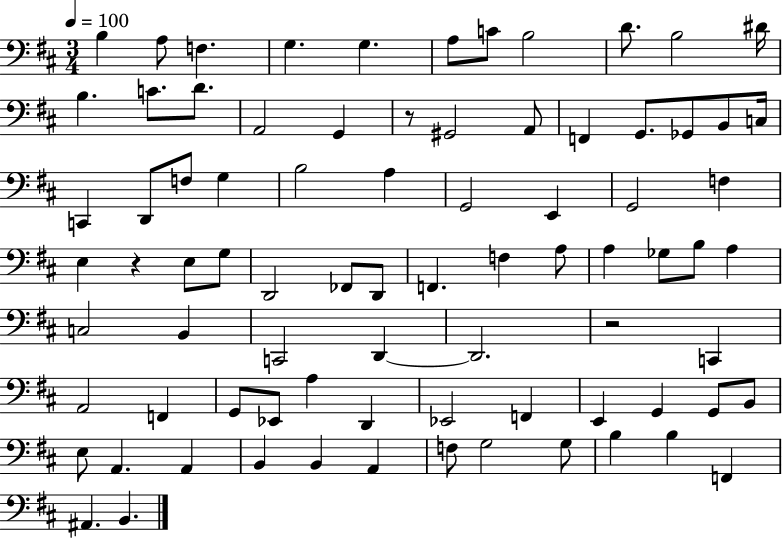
B3/q A3/e F3/q. G3/q. G3/q. A3/e C4/e B3/h D4/e. B3/h D#4/s B3/q. C4/e. D4/e. A2/h G2/q R/e G#2/h A2/e F2/q G2/e. Gb2/e B2/e C3/s C2/q D2/e F3/e G3/q B3/h A3/q G2/h E2/q G2/h F3/q E3/q R/q E3/e G3/e D2/h Fb2/e D2/e F2/q. F3/q A3/e A3/q Gb3/e B3/e A3/q C3/h B2/q C2/h D2/q D2/h. R/h C2/q A2/h F2/q G2/e Eb2/e A3/q D2/q Eb2/h F2/q E2/q G2/q G2/e B2/e E3/e A2/q. A2/q B2/q B2/q A2/q F3/e G3/h G3/e B3/q B3/q F2/q A#2/q. B2/q.